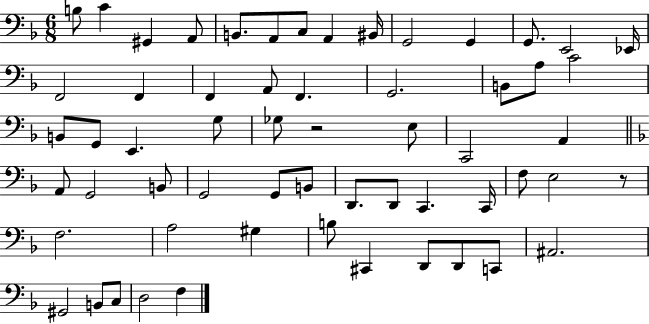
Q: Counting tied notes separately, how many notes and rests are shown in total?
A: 59